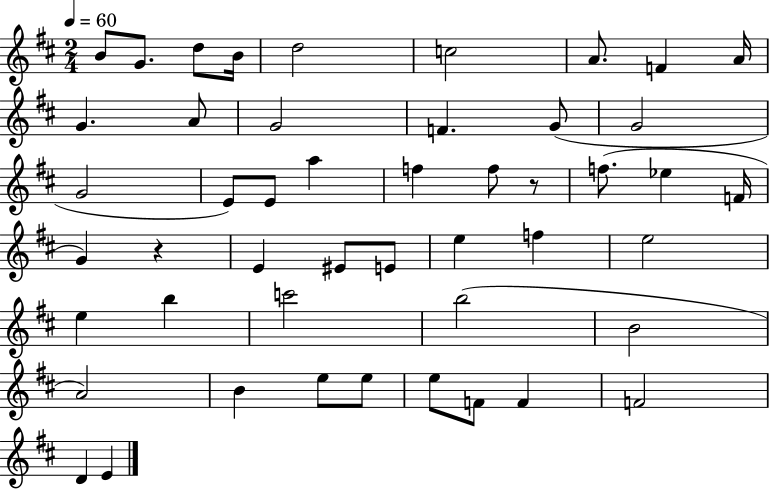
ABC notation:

X:1
T:
M:2/4
L:1/8
Q:1/4=60
K:D
B G3/2 d B/2 | d4 | =c4 | A3/2 =F2 A/2 |
G3 A | G4 | =F3 (G | G4 |
G4 | E) E a2 | =f2 =f z | (=f3/2 _e2 =F/2 |
G2) z2 | E2 ^E =E | e2 =f2 | e4 |
e2 b2 | =c'4 | (b4 | B4 |
A4) | B2 e e | e =F =F2 | =F4 |
D2 E2 |]